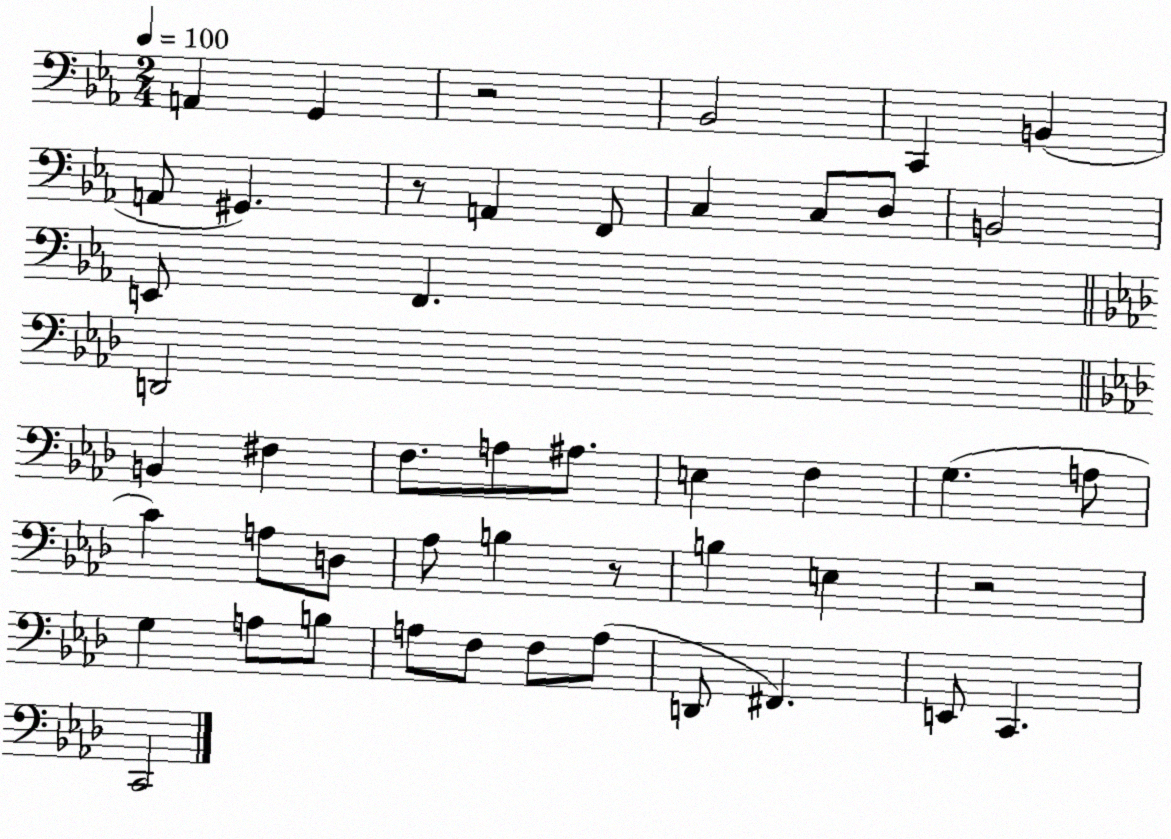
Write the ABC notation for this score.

X:1
T:
M:2/4
L:1/8
Q:1/4=100
K:Eb clef=bass
=A,,2 G,,2 | z4 | B,,4 | C,,2 (=B,,2 |
=A,, ^G,,3) | z =A,,2 F,, | C,2 C, D, | =B,,4 |
=E,, F,,3 ||
K:Ab clef=bass
=D,,4 ||
K:Ab clef=bass
=B,,2 ^F,2 | F,3/2 =A, ^A,3/2 | =E,2 F,2 | (G,3 =A, |
C2) =A, =D, | A, =B,2 z | =B,2 =E,2 | z4 |
G,2 =A, =B, | =A, F, F, (=A, | =D,, ^F,,3) | =E,, C,,3 |
C,,4 |]